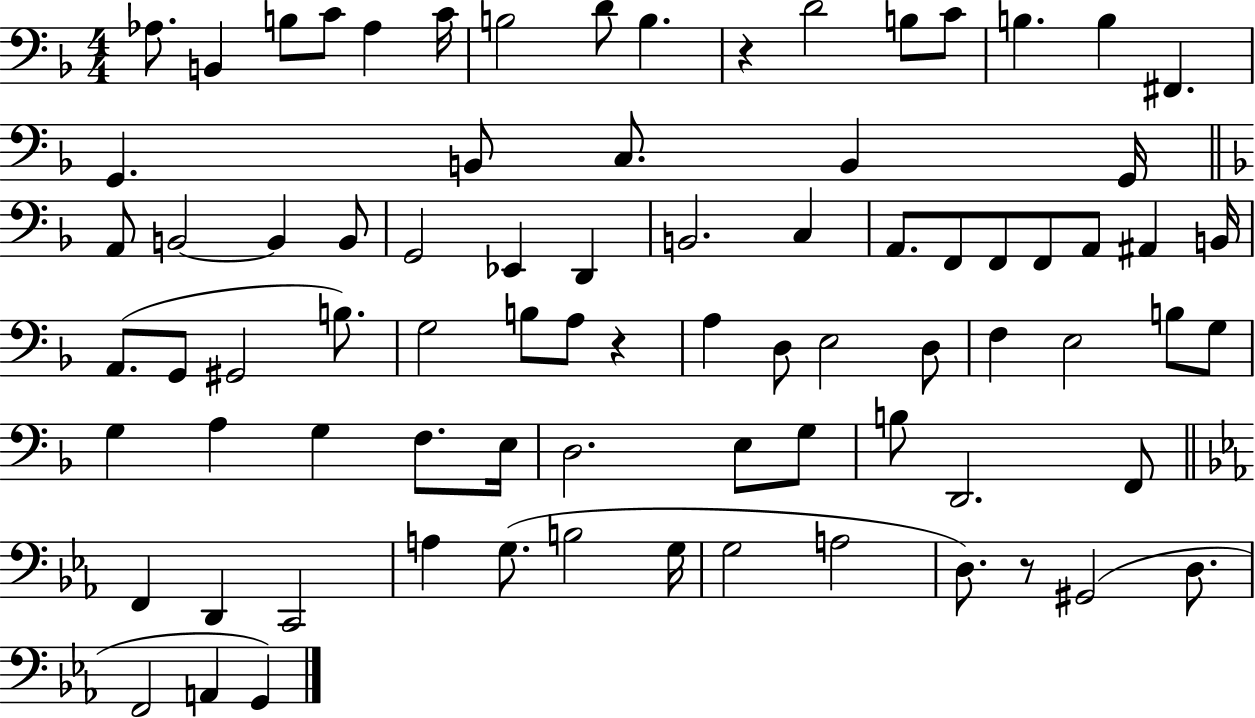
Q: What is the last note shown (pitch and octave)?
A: G2